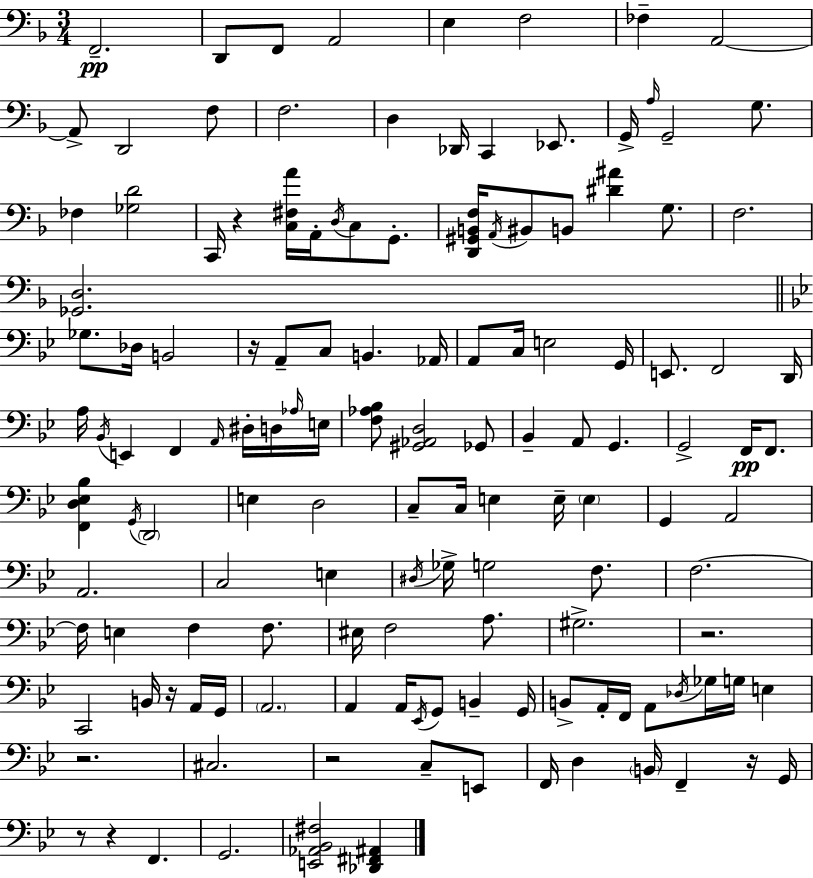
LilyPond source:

{
  \clef bass
  \numericTimeSignature
  \time 3/4
  \key d \minor
  f,2.--\pp | d,8 f,8 a,2 | e4 f2 | fes4-- a,2~ | \break a,8-> d,2 f8 | f2. | d4 des,16 c,4 ees,8. | g,16-> \grace { a16 } g,2-- g8. | \break fes4 <ges d'>2 | c,16 r4 <c fis a'>16 a,16-. \acciaccatura { d16 } c8 g,8.-. | <d, gis, b, f>16 \acciaccatura { a,16 } bis,8 b,8 <dis' ais'>4 g8. | f2. | \break <ges, d>2. | \bar "||" \break \key g \minor ges8. des16 b,2 | r16 a,8-- c8 b,4. aes,16 | a,8 c16 e2 g,16 | e,8. f,2 d,16 | \break a16 \acciaccatura { bes,16 } e,4 f,4 \grace { a,16 } dis16-. d16 \grace { aes16 } e16 | <f aes bes>8 <gis, aes, d>2 ges,8 | bes,4-- a,8 g,4. | g,2-> f,16\pp f,8. | \break <f, d ees bes>4 \acciaccatura { g,16 } \parenthesize d,2 | e4 d2 | c8-- c16 e4 e16-- \parenthesize e4 | g,4 a,2 | \break a,2. | c2 e4 | \acciaccatura { dis16 } ges16-> g2 f8. | f2.~ | \break f16 e4 f4 f8. | eis16 f2 a8. | gis2.-> | r2. | \break c,2 b,16 r16 a,16 g,16 | \parenthesize a,2. | a,4 a,16 \acciaccatura { ees,16 } g,8 b,4-- g,16 | b,8-> a,16-. f,16 a,8 \acciaccatura { des16 } ges16 g16 e4 | \break r2. | cis2. | r2 c8-- e,8 | f,16 d4 \parenthesize b,16 f,4-- r16 g,16 | \break r8 r4 f,4. | g,2. | <e, aes, bes, fis>2 <des, fis, ais,>4 | \bar "|."
}